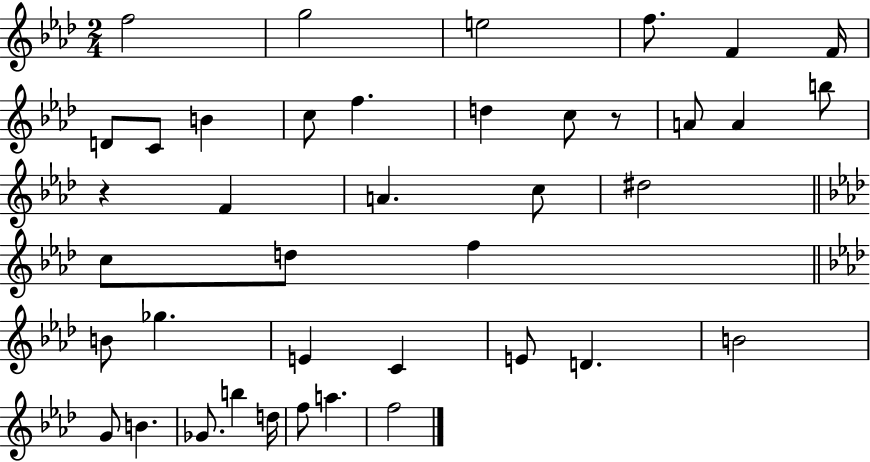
{
  \clef treble
  \numericTimeSignature
  \time 2/4
  \key aes \major
  f''2 | g''2 | e''2 | f''8. f'4 f'16 | \break d'8 c'8 b'4 | c''8 f''4. | d''4 c''8 r8 | a'8 a'4 b''8 | \break r4 f'4 | a'4. c''8 | dis''2 | \bar "||" \break \key aes \major c''8 d''8 f''4 | \bar "||" \break \key aes \major b'8 ges''4. | e'4 c'4 | e'8 d'4. | b'2 | \break g'8 b'4. | ges'8. b''4 d''16 | f''8 a''4. | f''2 | \break \bar "|."
}